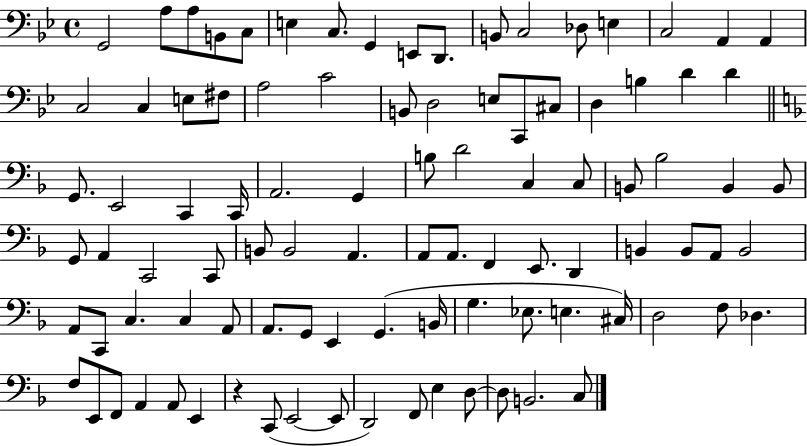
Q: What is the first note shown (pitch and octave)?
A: G2